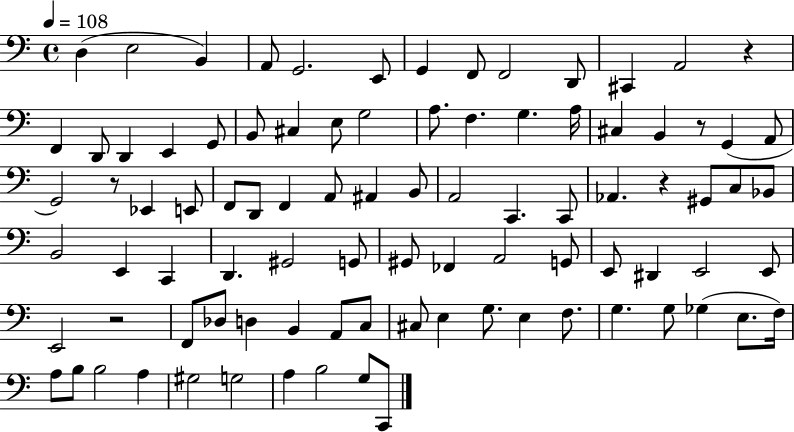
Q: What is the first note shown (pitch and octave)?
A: D3